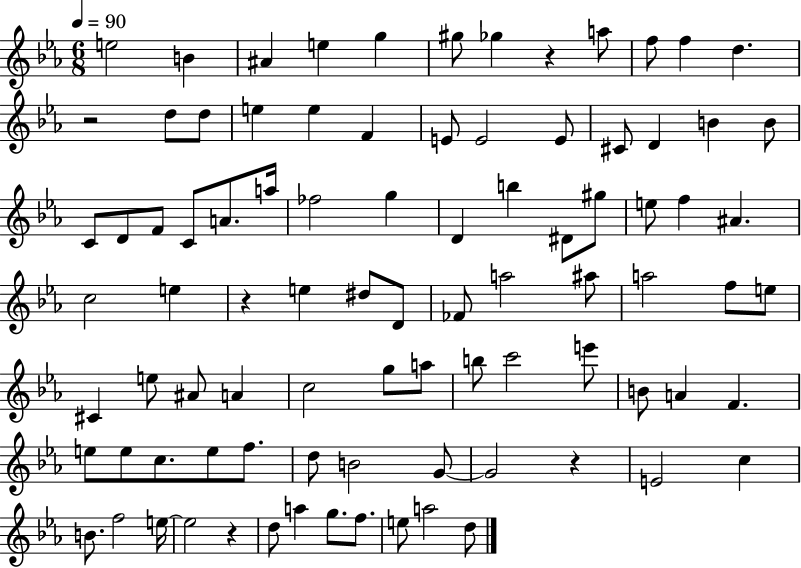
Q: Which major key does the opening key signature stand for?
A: Eb major